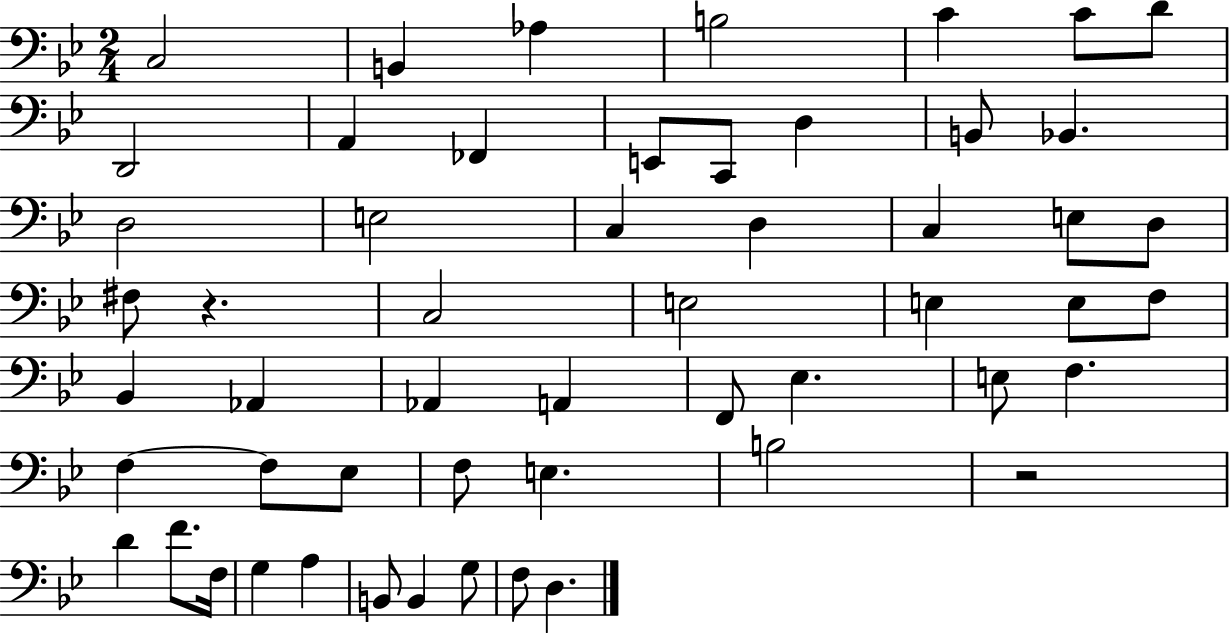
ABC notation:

X:1
T:
M:2/4
L:1/8
K:Bb clef=bass
C,4 | =B,,2 _A,2 | =B,4 | C2 C D |
D,,4 | A,,2 _F,,2 | =E,, C,, D,2 | =B,, _B,,3 |
D,4 | =E,4 | C,2 D,2 | C,2 =E, D, |
^F, z3 | C,4 | =E,4 | =E,2 =E, F, |
B,,2 _A,,2 | _A,,2 =A,,2 | F,, E,3 | =E, F,3 |
F,2- F, E, | F, =E,3 | =B,4 | z4 |
D2 F3/2 F,/2 | G,2 A,2 | =B,, =B,,2 G, | F, D,3 |]